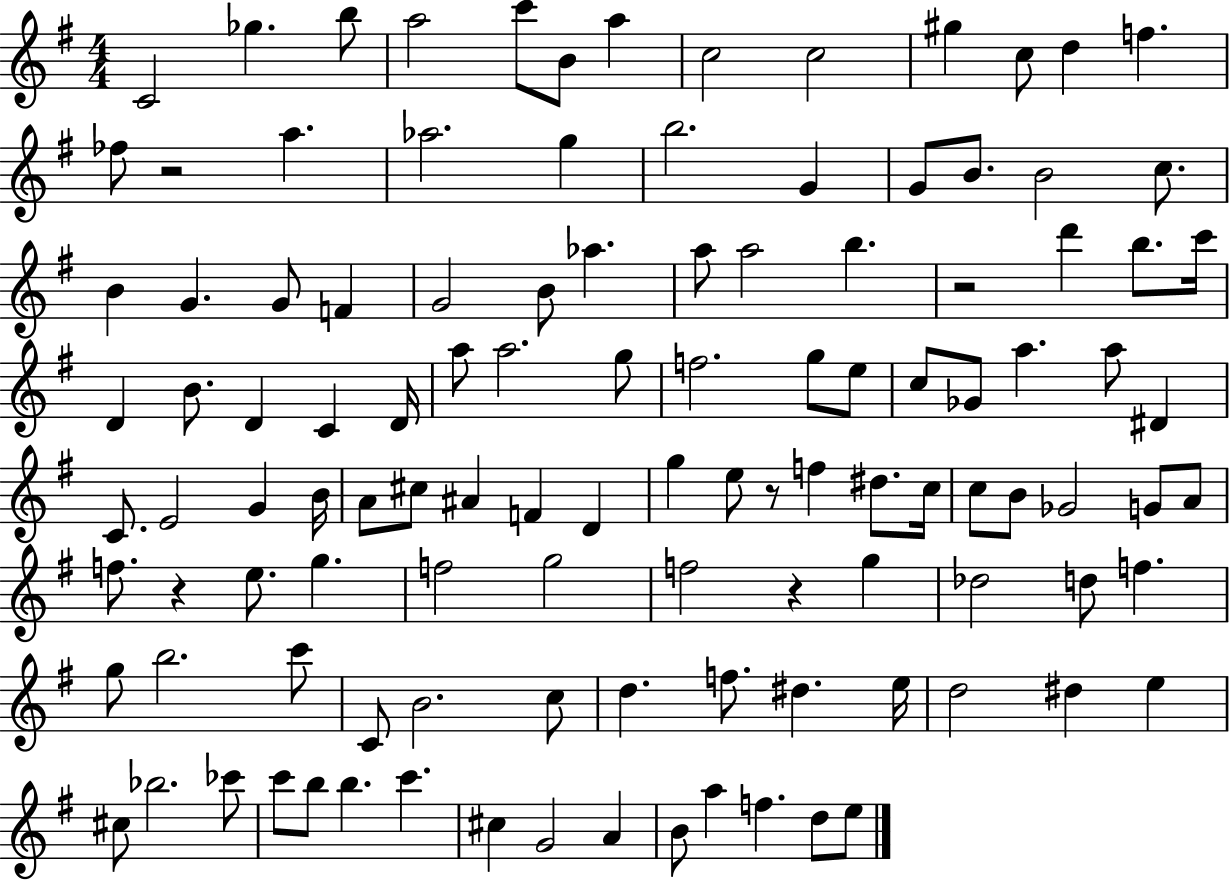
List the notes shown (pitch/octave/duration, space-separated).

C4/h Gb5/q. B5/e A5/h C6/e B4/e A5/q C5/h C5/h G#5/q C5/e D5/q F5/q. Fb5/e R/h A5/q. Ab5/h. G5/q B5/h. G4/q G4/e B4/e. B4/h C5/e. B4/q G4/q. G4/e F4/q G4/h B4/e Ab5/q. A5/e A5/h B5/q. R/h D6/q B5/e. C6/s D4/q B4/e. D4/q C4/q D4/s A5/e A5/h. G5/e F5/h. G5/e E5/e C5/e Gb4/e A5/q. A5/e D#4/q C4/e. E4/h G4/q B4/s A4/e C#5/e A#4/q F4/q D4/q G5/q E5/e R/e F5/q D#5/e. C5/s C5/e B4/e Gb4/h G4/e A4/e F5/e. R/q E5/e. G5/q. F5/h G5/h F5/h R/q G5/q Db5/h D5/e F5/q. G5/e B5/h. C6/e C4/e B4/h. C5/e D5/q. F5/e. D#5/q. E5/s D5/h D#5/q E5/q C#5/e Bb5/h. Cb6/e C6/e B5/e B5/q. C6/q. C#5/q G4/h A4/q B4/e A5/q F5/q. D5/e E5/e